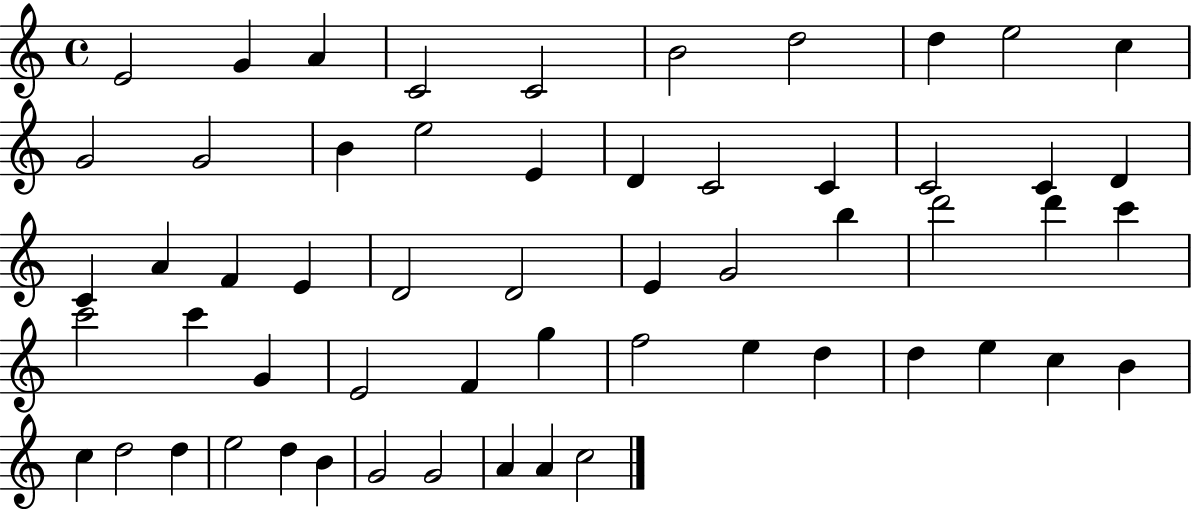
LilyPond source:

{
  \clef treble
  \time 4/4
  \defaultTimeSignature
  \key c \major
  e'2 g'4 a'4 | c'2 c'2 | b'2 d''2 | d''4 e''2 c''4 | \break g'2 g'2 | b'4 e''2 e'4 | d'4 c'2 c'4 | c'2 c'4 d'4 | \break c'4 a'4 f'4 e'4 | d'2 d'2 | e'4 g'2 b''4 | d'''2 d'''4 c'''4 | \break c'''2 c'''4 g'4 | e'2 f'4 g''4 | f''2 e''4 d''4 | d''4 e''4 c''4 b'4 | \break c''4 d''2 d''4 | e''2 d''4 b'4 | g'2 g'2 | a'4 a'4 c''2 | \break \bar "|."
}